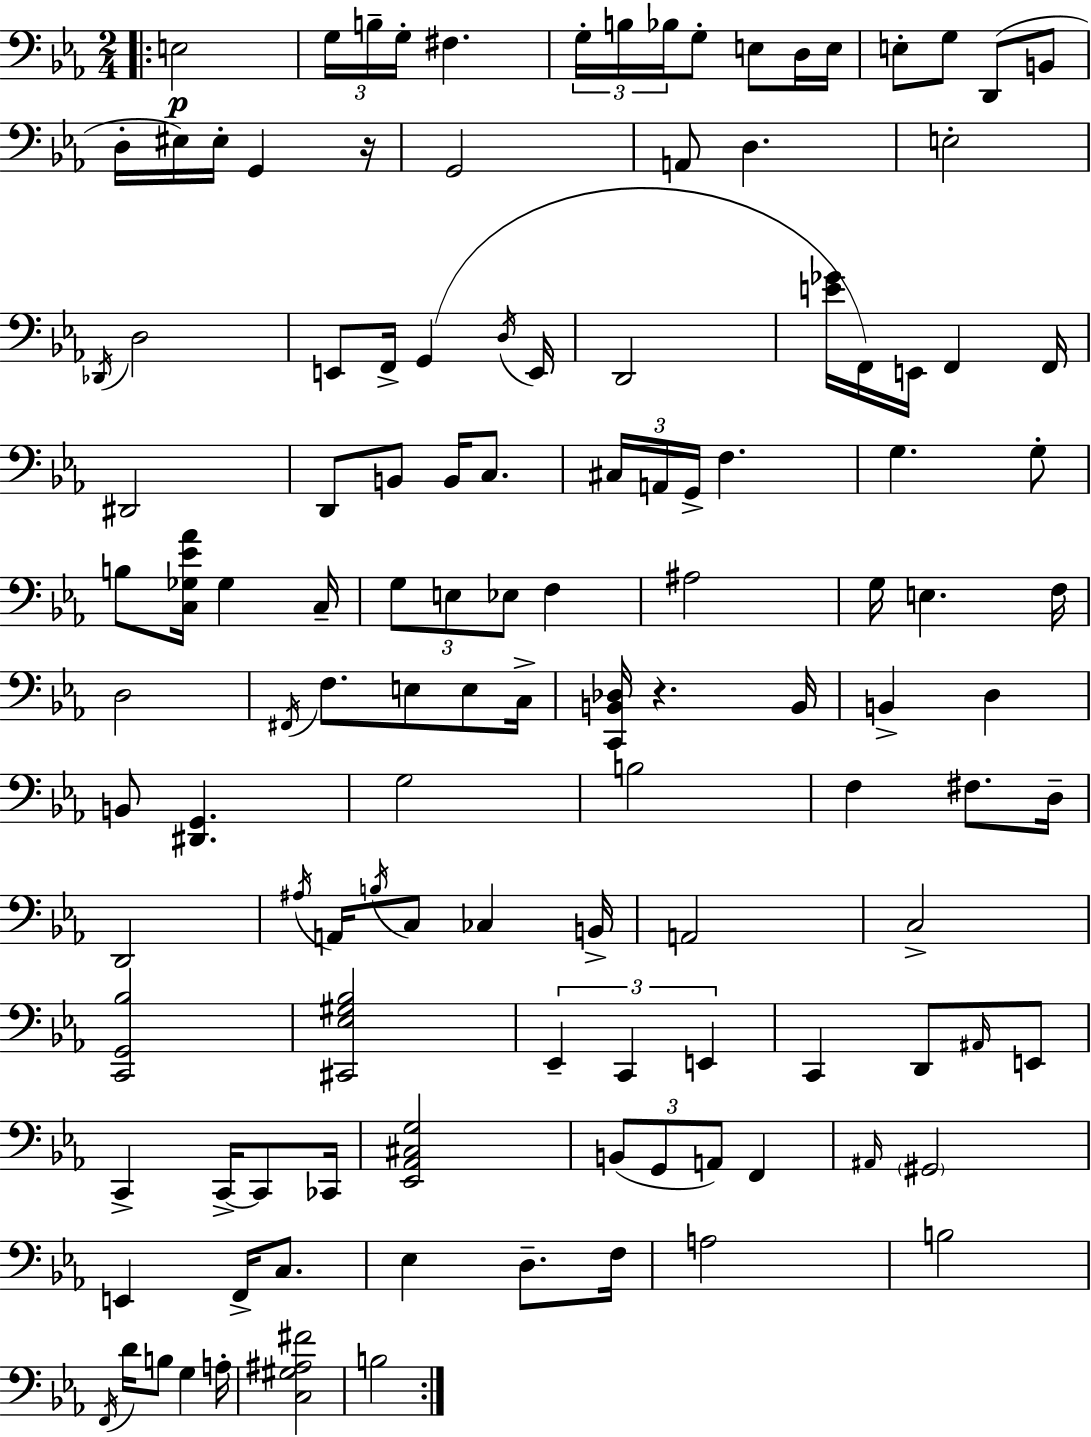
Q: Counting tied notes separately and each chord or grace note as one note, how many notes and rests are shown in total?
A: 123